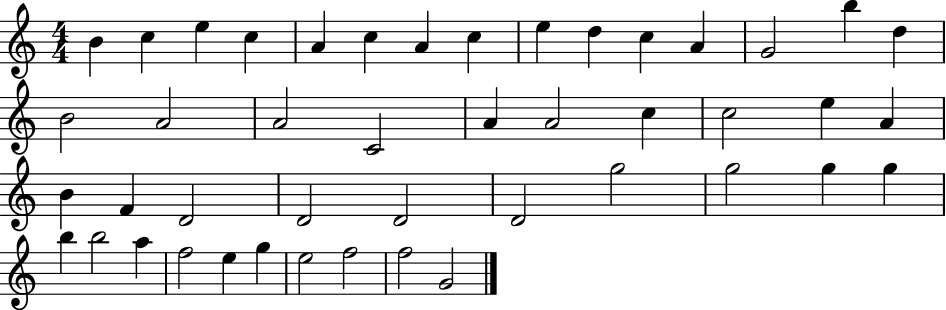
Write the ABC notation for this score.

X:1
T:
M:4/4
L:1/8
K:C
B2 c2 e2 c2 | A2 c2 A2 c2 | e2 d2 c2 A2 | G4 b2 d2 |
B4 A4 | A4 C4 | A2 A4 c2 | c4 e2 A2 |
B2 F2 D4 | D4 D4 | D4 g4 | g4 g2 g2 |
b2 b4 a2 | f4 e2 g2 | e4 f4 | f4 G4 |]